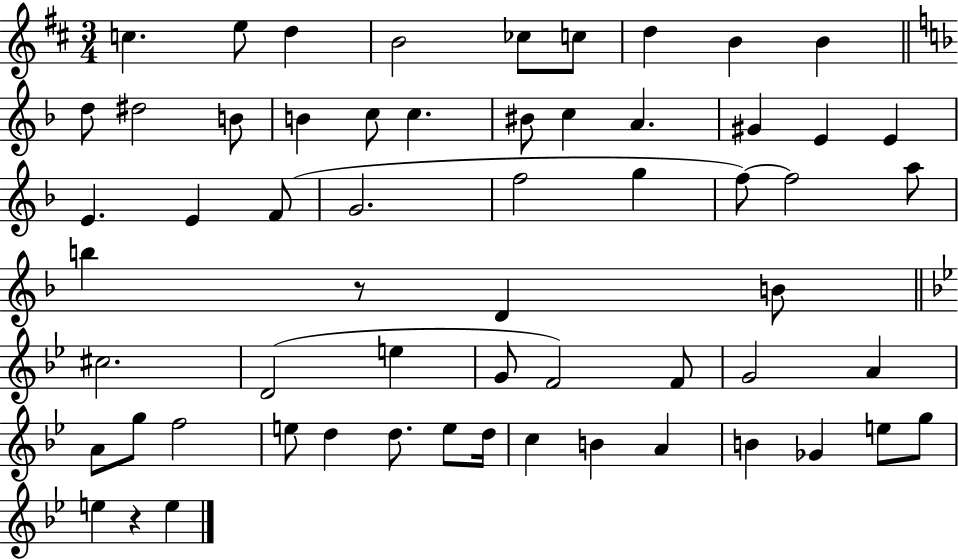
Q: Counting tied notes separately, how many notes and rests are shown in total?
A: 60